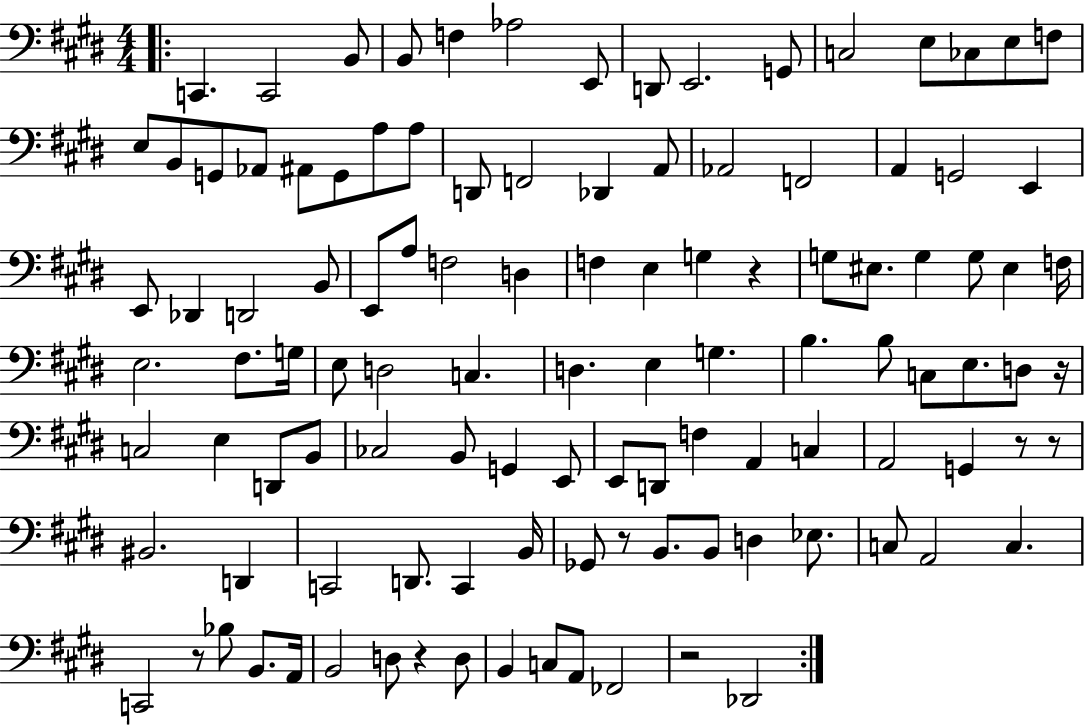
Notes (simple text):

C2/q. C2/h B2/e B2/e F3/q Ab3/h E2/e D2/e E2/h. G2/e C3/h E3/e Cb3/e E3/e F3/e E3/e B2/e G2/e Ab2/e A#2/e G2/e A3/e A3/e D2/e F2/h Db2/q A2/e Ab2/h F2/h A2/q G2/h E2/q E2/e Db2/q D2/h B2/e E2/e A3/e F3/h D3/q F3/q E3/q G3/q R/q G3/e E#3/e. G3/q G3/e E#3/q F3/s E3/h. F#3/e. G3/s E3/e D3/h C3/q. D3/q. E3/q G3/q. B3/q. B3/e C3/e E3/e. D3/e R/s C3/h E3/q D2/e B2/e Cb3/h B2/e G2/q E2/e E2/e D2/e F3/q A2/q C3/q A2/h G2/q R/e R/e B#2/h. D2/q C2/h D2/e. C2/q B2/s Gb2/e R/e B2/e. B2/e D3/q Eb3/e. C3/e A2/h C3/q. C2/h R/e Bb3/e B2/e. A2/s B2/h D3/e R/q D3/e B2/q C3/e A2/e Fb2/h R/h Db2/h